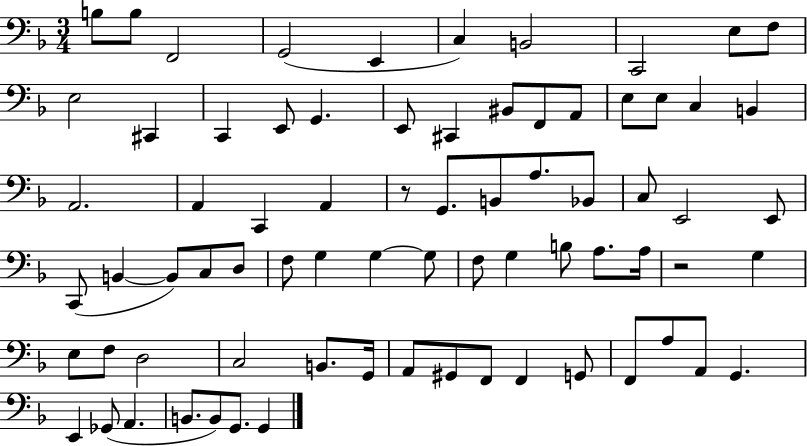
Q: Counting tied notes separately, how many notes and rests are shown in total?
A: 74